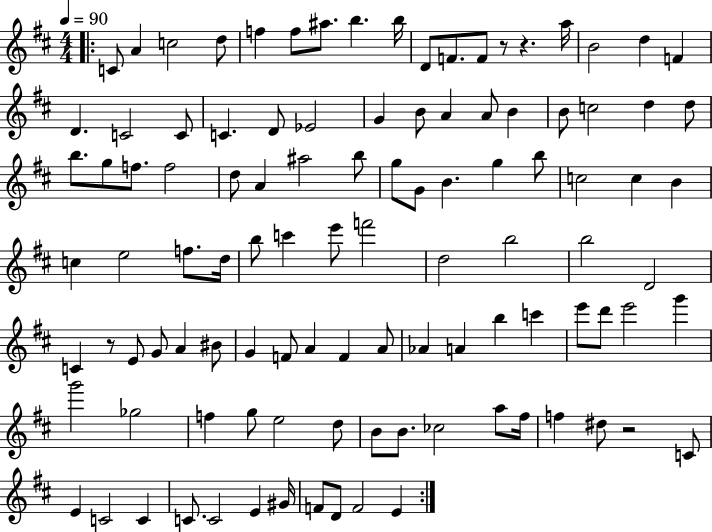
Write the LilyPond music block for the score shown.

{
  \clef treble
  \numericTimeSignature
  \time 4/4
  \key d \major
  \tempo 4 = 90
  \repeat volta 2 { \bar ".|:" c'8 a'4 c''2 d''8 | f''4 f''8 ais''8. b''4. b''16 | d'8 f'8. f'8 r8 r4. a''16 | b'2 d''4 f'4 | \break d'4. c'2 c'8 | c'4. d'8 ees'2 | g'4 b'8 a'4 a'8 b'4 | b'8 c''2 d''4 d''8 | \break b''8. g''8 f''8. f''2 | d''8 a'4 ais''2 b''8 | g''8 g'8 b'4. g''4 b''8 | c''2 c''4 b'4 | \break c''4 e''2 f''8. d''16 | b''8 c'''4 e'''8 f'''2 | d''2 b''2 | b''2 d'2 | \break c'4 r8 e'8 g'8 a'4 bis'8 | g'4 f'8 a'4 f'4 a'8 | aes'4 a'4 b''4 c'''4 | e'''8 d'''8 e'''2 g'''4 | \break g'''2 ges''2 | f''4 g''8 e''2 d''8 | b'8 b'8. ces''2 a''8 fis''16 | f''4 dis''8 r2 c'8 | \break e'4 c'2 c'4 | c'8. c'2 e'4 gis'16 | f'8 d'8 f'2 e'4 | }
}